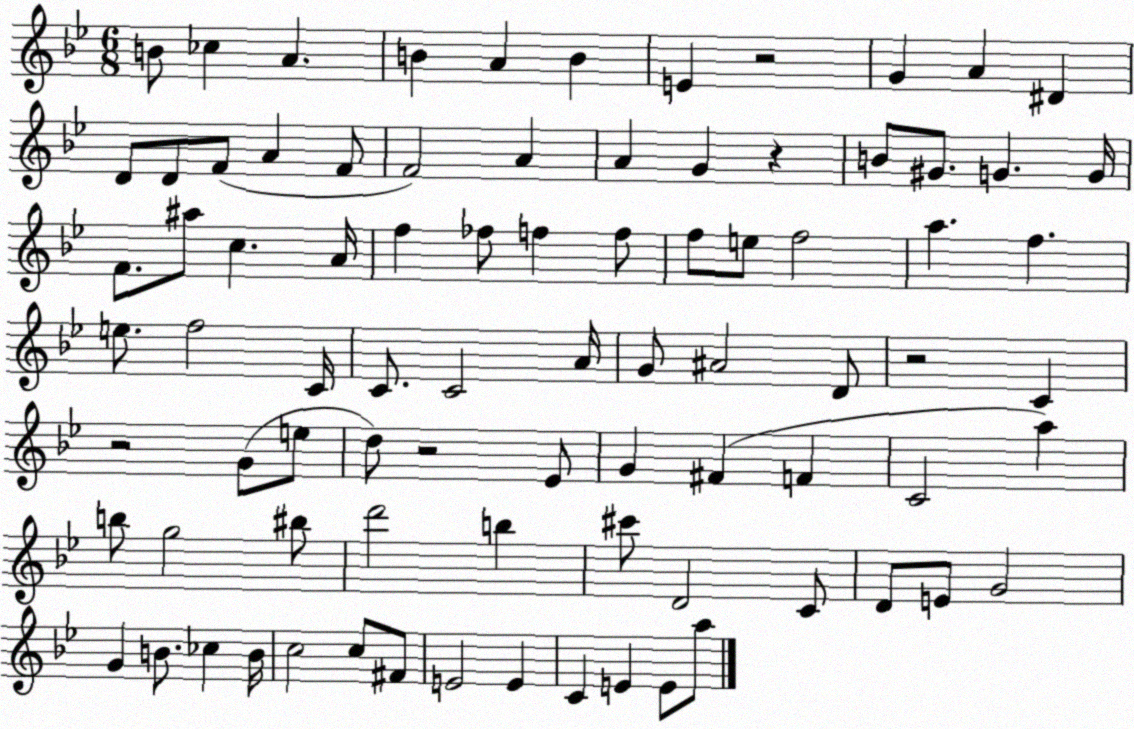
X:1
T:
M:6/8
L:1/8
K:Bb
=B _c2 A3 | =B2 A2 =B2 | =E2 z4 | G2 A2 ^D2 |
D D (F A2 F | F4) A2 | A2 G2 z2 | =B ^G3/2 =G3 =G/2 |
F3/2 ^a c3 =A/2 | f2 _f =f2 =f | f =e f4 | a3 f3 |
=e3/2 f4 C/2 | C3/2 C4 A/2 | G ^A4 D | z4 C2 |
z4 (G =e | d) z4 E | G2 (^F2 =F2 | C4 a2) |
=b g4 ^b | d'4 =b2 | ^c' D4 =C | D =E G4 |
G2 =B3/2 _c2 =B/2 | c4 c ^F | =E4 =E2 | C2 =E2 =E a |]